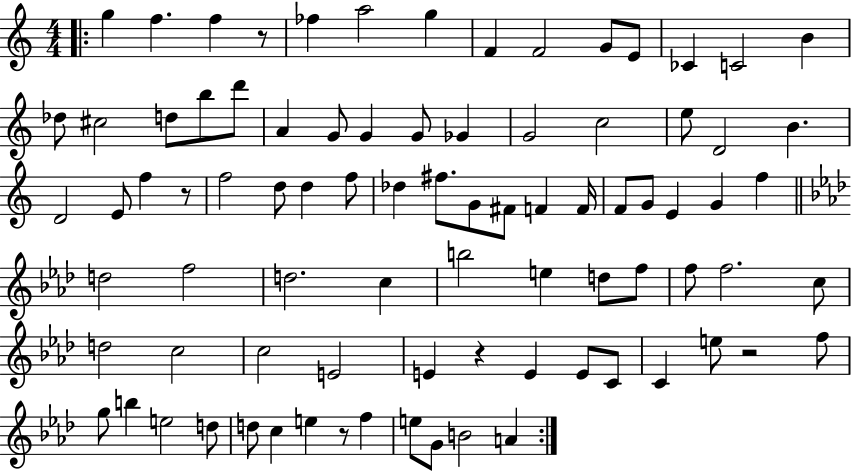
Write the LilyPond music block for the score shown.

{
  \clef treble
  \numericTimeSignature
  \time 4/4
  \key c \major
  \repeat volta 2 { \bar ".|:" g''4 f''4. f''4 r8 | fes''4 a''2 g''4 | f'4 f'2 g'8 e'8 | ces'4 c'2 b'4 | \break des''8 cis''2 d''8 b''8 d'''8 | a'4 g'8 g'4 g'8 ges'4 | g'2 c''2 | e''8 d'2 b'4. | \break d'2 e'8 f''4 r8 | f''2 d''8 d''4 f''8 | des''4 fis''8. g'8 fis'8 f'4 f'16 | f'8 g'8 e'4 g'4 f''4 | \break \bar "||" \break \key aes \major d''2 f''2 | d''2. c''4 | b''2 e''4 d''8 f''8 | f''8 f''2. c''8 | \break d''2 c''2 | c''2 e'2 | e'4 r4 e'4 e'8 c'8 | c'4 e''8 r2 f''8 | \break g''8 b''4 e''2 d''8 | d''8 c''4 e''4 r8 f''4 | e''8 g'8 b'2 a'4 | }
}